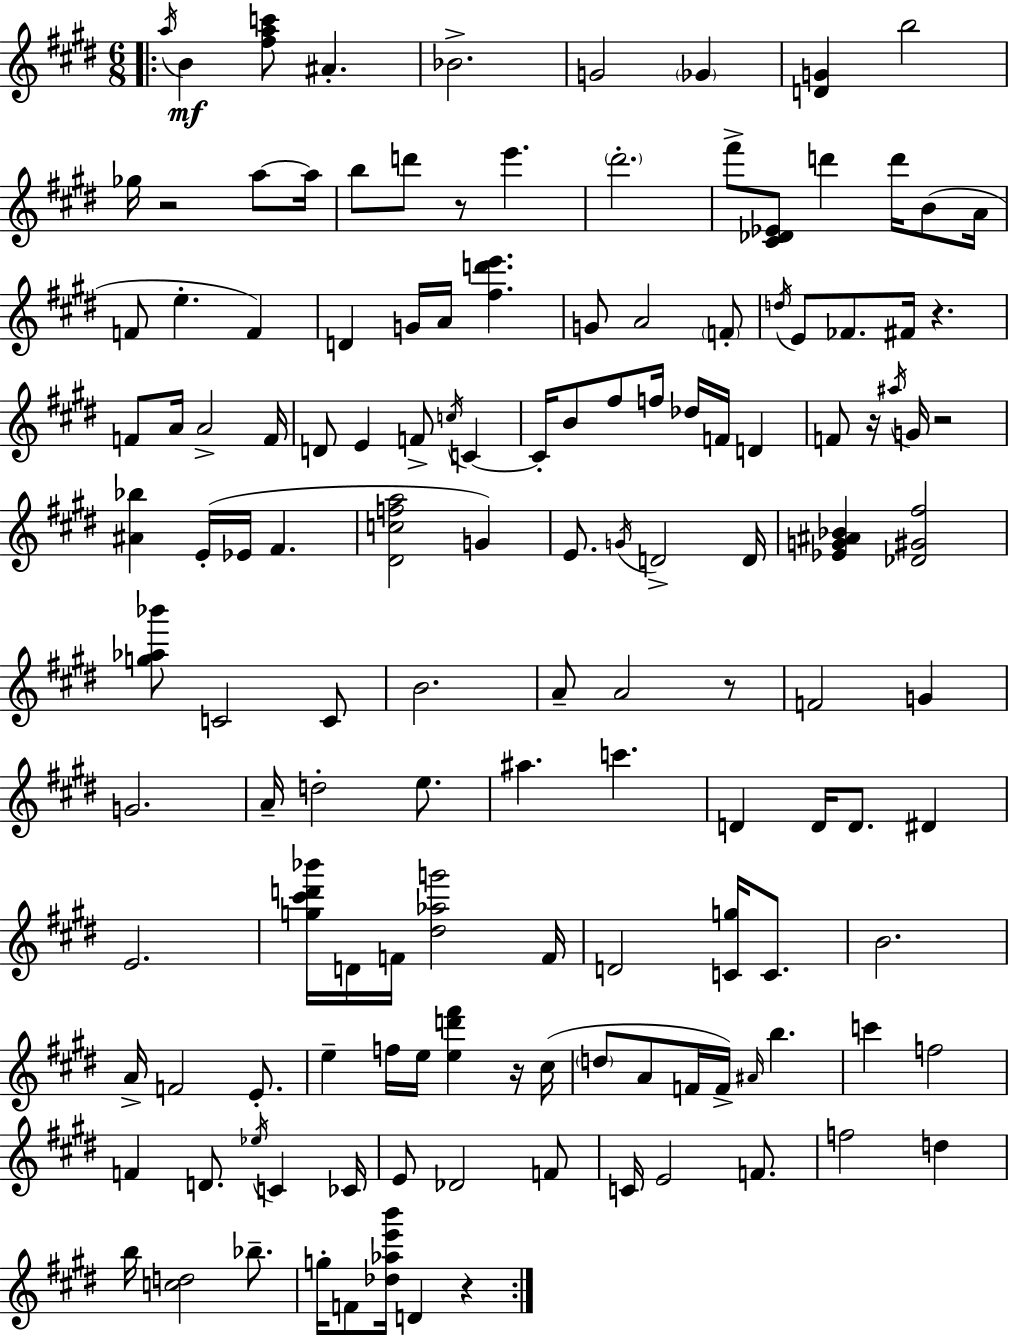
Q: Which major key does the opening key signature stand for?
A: E major